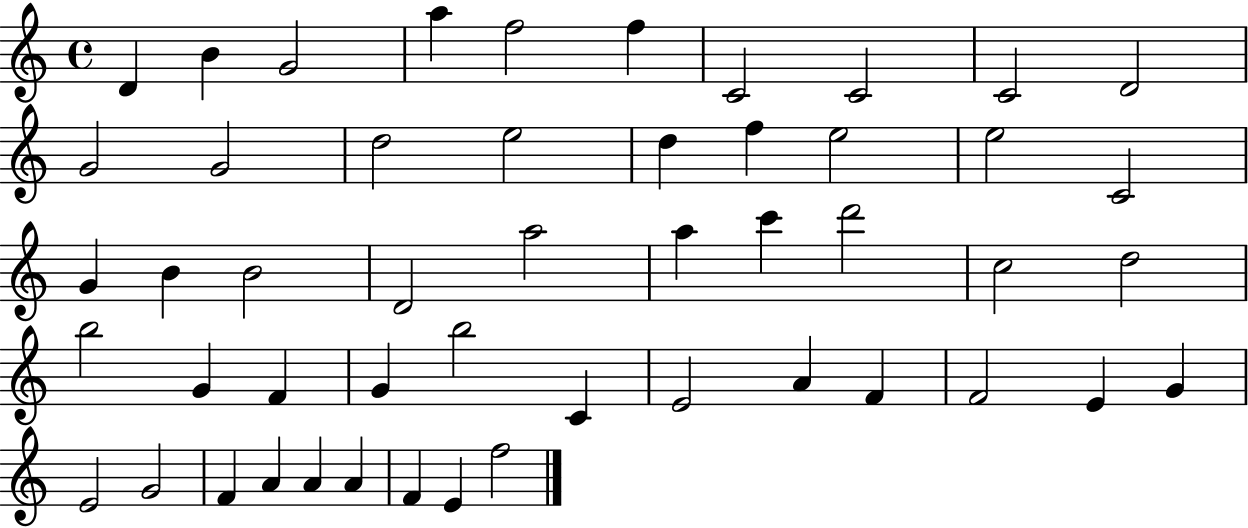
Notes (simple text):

D4/q B4/q G4/h A5/q F5/h F5/q C4/h C4/h C4/h D4/h G4/h G4/h D5/h E5/h D5/q F5/q E5/h E5/h C4/h G4/q B4/q B4/h D4/h A5/h A5/q C6/q D6/h C5/h D5/h B5/h G4/q F4/q G4/q B5/h C4/q E4/h A4/q F4/q F4/h E4/q G4/q E4/h G4/h F4/q A4/q A4/q A4/q F4/q E4/q F5/h